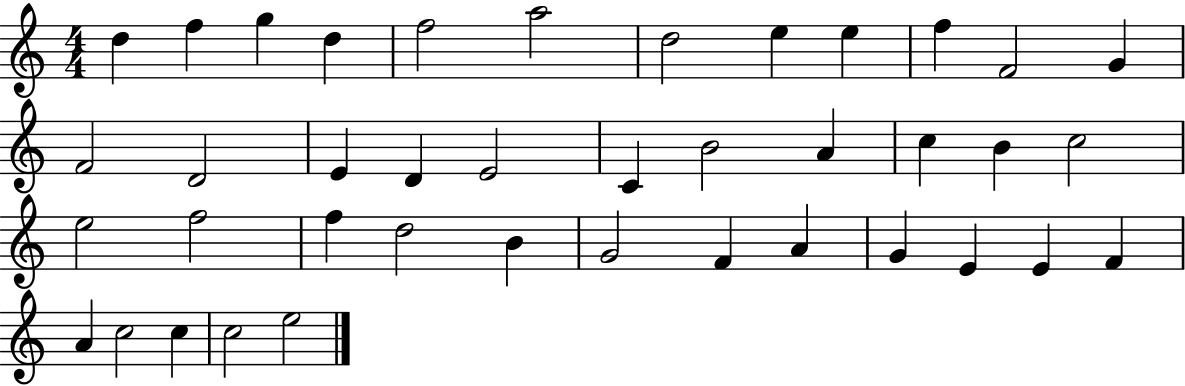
X:1
T:
M:4/4
L:1/8
K:C
d2 f2 g2 d2 | f4 a4 | d4 e2 e2 | f2 F4 G2 |
F4 D4 | E2 D2 E4 | C2 B4 A2 | c2 B2 c4 |
e4 f4 | f2 d4 B2 | G4 F2 A2 | G2 E2 E2 F2 |
A2 c4 c2 | c4 e4 |]